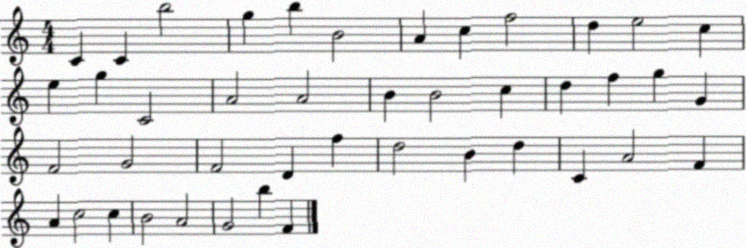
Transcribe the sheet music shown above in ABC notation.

X:1
T:
M:4/4
L:1/8
K:C
C2 C2 b4 | g2 b2 B4 | A2 c2 f4 | d2 e4 c2 |
e2 g2 C4 | A4 A4 | B2 B4 c2 | d2 f2 g2 G2 |
F4 G4 | F4 D2 f2 | d4 B2 d2 | C2 A4 F2 |
A2 c4 c2 | B4 A4 | G4 b2 F2 |]